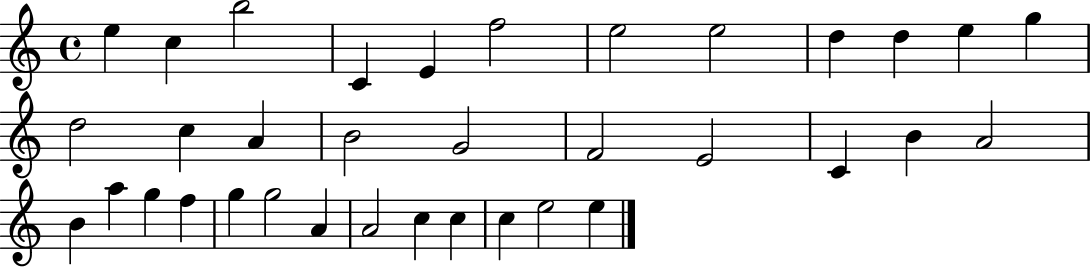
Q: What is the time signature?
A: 4/4